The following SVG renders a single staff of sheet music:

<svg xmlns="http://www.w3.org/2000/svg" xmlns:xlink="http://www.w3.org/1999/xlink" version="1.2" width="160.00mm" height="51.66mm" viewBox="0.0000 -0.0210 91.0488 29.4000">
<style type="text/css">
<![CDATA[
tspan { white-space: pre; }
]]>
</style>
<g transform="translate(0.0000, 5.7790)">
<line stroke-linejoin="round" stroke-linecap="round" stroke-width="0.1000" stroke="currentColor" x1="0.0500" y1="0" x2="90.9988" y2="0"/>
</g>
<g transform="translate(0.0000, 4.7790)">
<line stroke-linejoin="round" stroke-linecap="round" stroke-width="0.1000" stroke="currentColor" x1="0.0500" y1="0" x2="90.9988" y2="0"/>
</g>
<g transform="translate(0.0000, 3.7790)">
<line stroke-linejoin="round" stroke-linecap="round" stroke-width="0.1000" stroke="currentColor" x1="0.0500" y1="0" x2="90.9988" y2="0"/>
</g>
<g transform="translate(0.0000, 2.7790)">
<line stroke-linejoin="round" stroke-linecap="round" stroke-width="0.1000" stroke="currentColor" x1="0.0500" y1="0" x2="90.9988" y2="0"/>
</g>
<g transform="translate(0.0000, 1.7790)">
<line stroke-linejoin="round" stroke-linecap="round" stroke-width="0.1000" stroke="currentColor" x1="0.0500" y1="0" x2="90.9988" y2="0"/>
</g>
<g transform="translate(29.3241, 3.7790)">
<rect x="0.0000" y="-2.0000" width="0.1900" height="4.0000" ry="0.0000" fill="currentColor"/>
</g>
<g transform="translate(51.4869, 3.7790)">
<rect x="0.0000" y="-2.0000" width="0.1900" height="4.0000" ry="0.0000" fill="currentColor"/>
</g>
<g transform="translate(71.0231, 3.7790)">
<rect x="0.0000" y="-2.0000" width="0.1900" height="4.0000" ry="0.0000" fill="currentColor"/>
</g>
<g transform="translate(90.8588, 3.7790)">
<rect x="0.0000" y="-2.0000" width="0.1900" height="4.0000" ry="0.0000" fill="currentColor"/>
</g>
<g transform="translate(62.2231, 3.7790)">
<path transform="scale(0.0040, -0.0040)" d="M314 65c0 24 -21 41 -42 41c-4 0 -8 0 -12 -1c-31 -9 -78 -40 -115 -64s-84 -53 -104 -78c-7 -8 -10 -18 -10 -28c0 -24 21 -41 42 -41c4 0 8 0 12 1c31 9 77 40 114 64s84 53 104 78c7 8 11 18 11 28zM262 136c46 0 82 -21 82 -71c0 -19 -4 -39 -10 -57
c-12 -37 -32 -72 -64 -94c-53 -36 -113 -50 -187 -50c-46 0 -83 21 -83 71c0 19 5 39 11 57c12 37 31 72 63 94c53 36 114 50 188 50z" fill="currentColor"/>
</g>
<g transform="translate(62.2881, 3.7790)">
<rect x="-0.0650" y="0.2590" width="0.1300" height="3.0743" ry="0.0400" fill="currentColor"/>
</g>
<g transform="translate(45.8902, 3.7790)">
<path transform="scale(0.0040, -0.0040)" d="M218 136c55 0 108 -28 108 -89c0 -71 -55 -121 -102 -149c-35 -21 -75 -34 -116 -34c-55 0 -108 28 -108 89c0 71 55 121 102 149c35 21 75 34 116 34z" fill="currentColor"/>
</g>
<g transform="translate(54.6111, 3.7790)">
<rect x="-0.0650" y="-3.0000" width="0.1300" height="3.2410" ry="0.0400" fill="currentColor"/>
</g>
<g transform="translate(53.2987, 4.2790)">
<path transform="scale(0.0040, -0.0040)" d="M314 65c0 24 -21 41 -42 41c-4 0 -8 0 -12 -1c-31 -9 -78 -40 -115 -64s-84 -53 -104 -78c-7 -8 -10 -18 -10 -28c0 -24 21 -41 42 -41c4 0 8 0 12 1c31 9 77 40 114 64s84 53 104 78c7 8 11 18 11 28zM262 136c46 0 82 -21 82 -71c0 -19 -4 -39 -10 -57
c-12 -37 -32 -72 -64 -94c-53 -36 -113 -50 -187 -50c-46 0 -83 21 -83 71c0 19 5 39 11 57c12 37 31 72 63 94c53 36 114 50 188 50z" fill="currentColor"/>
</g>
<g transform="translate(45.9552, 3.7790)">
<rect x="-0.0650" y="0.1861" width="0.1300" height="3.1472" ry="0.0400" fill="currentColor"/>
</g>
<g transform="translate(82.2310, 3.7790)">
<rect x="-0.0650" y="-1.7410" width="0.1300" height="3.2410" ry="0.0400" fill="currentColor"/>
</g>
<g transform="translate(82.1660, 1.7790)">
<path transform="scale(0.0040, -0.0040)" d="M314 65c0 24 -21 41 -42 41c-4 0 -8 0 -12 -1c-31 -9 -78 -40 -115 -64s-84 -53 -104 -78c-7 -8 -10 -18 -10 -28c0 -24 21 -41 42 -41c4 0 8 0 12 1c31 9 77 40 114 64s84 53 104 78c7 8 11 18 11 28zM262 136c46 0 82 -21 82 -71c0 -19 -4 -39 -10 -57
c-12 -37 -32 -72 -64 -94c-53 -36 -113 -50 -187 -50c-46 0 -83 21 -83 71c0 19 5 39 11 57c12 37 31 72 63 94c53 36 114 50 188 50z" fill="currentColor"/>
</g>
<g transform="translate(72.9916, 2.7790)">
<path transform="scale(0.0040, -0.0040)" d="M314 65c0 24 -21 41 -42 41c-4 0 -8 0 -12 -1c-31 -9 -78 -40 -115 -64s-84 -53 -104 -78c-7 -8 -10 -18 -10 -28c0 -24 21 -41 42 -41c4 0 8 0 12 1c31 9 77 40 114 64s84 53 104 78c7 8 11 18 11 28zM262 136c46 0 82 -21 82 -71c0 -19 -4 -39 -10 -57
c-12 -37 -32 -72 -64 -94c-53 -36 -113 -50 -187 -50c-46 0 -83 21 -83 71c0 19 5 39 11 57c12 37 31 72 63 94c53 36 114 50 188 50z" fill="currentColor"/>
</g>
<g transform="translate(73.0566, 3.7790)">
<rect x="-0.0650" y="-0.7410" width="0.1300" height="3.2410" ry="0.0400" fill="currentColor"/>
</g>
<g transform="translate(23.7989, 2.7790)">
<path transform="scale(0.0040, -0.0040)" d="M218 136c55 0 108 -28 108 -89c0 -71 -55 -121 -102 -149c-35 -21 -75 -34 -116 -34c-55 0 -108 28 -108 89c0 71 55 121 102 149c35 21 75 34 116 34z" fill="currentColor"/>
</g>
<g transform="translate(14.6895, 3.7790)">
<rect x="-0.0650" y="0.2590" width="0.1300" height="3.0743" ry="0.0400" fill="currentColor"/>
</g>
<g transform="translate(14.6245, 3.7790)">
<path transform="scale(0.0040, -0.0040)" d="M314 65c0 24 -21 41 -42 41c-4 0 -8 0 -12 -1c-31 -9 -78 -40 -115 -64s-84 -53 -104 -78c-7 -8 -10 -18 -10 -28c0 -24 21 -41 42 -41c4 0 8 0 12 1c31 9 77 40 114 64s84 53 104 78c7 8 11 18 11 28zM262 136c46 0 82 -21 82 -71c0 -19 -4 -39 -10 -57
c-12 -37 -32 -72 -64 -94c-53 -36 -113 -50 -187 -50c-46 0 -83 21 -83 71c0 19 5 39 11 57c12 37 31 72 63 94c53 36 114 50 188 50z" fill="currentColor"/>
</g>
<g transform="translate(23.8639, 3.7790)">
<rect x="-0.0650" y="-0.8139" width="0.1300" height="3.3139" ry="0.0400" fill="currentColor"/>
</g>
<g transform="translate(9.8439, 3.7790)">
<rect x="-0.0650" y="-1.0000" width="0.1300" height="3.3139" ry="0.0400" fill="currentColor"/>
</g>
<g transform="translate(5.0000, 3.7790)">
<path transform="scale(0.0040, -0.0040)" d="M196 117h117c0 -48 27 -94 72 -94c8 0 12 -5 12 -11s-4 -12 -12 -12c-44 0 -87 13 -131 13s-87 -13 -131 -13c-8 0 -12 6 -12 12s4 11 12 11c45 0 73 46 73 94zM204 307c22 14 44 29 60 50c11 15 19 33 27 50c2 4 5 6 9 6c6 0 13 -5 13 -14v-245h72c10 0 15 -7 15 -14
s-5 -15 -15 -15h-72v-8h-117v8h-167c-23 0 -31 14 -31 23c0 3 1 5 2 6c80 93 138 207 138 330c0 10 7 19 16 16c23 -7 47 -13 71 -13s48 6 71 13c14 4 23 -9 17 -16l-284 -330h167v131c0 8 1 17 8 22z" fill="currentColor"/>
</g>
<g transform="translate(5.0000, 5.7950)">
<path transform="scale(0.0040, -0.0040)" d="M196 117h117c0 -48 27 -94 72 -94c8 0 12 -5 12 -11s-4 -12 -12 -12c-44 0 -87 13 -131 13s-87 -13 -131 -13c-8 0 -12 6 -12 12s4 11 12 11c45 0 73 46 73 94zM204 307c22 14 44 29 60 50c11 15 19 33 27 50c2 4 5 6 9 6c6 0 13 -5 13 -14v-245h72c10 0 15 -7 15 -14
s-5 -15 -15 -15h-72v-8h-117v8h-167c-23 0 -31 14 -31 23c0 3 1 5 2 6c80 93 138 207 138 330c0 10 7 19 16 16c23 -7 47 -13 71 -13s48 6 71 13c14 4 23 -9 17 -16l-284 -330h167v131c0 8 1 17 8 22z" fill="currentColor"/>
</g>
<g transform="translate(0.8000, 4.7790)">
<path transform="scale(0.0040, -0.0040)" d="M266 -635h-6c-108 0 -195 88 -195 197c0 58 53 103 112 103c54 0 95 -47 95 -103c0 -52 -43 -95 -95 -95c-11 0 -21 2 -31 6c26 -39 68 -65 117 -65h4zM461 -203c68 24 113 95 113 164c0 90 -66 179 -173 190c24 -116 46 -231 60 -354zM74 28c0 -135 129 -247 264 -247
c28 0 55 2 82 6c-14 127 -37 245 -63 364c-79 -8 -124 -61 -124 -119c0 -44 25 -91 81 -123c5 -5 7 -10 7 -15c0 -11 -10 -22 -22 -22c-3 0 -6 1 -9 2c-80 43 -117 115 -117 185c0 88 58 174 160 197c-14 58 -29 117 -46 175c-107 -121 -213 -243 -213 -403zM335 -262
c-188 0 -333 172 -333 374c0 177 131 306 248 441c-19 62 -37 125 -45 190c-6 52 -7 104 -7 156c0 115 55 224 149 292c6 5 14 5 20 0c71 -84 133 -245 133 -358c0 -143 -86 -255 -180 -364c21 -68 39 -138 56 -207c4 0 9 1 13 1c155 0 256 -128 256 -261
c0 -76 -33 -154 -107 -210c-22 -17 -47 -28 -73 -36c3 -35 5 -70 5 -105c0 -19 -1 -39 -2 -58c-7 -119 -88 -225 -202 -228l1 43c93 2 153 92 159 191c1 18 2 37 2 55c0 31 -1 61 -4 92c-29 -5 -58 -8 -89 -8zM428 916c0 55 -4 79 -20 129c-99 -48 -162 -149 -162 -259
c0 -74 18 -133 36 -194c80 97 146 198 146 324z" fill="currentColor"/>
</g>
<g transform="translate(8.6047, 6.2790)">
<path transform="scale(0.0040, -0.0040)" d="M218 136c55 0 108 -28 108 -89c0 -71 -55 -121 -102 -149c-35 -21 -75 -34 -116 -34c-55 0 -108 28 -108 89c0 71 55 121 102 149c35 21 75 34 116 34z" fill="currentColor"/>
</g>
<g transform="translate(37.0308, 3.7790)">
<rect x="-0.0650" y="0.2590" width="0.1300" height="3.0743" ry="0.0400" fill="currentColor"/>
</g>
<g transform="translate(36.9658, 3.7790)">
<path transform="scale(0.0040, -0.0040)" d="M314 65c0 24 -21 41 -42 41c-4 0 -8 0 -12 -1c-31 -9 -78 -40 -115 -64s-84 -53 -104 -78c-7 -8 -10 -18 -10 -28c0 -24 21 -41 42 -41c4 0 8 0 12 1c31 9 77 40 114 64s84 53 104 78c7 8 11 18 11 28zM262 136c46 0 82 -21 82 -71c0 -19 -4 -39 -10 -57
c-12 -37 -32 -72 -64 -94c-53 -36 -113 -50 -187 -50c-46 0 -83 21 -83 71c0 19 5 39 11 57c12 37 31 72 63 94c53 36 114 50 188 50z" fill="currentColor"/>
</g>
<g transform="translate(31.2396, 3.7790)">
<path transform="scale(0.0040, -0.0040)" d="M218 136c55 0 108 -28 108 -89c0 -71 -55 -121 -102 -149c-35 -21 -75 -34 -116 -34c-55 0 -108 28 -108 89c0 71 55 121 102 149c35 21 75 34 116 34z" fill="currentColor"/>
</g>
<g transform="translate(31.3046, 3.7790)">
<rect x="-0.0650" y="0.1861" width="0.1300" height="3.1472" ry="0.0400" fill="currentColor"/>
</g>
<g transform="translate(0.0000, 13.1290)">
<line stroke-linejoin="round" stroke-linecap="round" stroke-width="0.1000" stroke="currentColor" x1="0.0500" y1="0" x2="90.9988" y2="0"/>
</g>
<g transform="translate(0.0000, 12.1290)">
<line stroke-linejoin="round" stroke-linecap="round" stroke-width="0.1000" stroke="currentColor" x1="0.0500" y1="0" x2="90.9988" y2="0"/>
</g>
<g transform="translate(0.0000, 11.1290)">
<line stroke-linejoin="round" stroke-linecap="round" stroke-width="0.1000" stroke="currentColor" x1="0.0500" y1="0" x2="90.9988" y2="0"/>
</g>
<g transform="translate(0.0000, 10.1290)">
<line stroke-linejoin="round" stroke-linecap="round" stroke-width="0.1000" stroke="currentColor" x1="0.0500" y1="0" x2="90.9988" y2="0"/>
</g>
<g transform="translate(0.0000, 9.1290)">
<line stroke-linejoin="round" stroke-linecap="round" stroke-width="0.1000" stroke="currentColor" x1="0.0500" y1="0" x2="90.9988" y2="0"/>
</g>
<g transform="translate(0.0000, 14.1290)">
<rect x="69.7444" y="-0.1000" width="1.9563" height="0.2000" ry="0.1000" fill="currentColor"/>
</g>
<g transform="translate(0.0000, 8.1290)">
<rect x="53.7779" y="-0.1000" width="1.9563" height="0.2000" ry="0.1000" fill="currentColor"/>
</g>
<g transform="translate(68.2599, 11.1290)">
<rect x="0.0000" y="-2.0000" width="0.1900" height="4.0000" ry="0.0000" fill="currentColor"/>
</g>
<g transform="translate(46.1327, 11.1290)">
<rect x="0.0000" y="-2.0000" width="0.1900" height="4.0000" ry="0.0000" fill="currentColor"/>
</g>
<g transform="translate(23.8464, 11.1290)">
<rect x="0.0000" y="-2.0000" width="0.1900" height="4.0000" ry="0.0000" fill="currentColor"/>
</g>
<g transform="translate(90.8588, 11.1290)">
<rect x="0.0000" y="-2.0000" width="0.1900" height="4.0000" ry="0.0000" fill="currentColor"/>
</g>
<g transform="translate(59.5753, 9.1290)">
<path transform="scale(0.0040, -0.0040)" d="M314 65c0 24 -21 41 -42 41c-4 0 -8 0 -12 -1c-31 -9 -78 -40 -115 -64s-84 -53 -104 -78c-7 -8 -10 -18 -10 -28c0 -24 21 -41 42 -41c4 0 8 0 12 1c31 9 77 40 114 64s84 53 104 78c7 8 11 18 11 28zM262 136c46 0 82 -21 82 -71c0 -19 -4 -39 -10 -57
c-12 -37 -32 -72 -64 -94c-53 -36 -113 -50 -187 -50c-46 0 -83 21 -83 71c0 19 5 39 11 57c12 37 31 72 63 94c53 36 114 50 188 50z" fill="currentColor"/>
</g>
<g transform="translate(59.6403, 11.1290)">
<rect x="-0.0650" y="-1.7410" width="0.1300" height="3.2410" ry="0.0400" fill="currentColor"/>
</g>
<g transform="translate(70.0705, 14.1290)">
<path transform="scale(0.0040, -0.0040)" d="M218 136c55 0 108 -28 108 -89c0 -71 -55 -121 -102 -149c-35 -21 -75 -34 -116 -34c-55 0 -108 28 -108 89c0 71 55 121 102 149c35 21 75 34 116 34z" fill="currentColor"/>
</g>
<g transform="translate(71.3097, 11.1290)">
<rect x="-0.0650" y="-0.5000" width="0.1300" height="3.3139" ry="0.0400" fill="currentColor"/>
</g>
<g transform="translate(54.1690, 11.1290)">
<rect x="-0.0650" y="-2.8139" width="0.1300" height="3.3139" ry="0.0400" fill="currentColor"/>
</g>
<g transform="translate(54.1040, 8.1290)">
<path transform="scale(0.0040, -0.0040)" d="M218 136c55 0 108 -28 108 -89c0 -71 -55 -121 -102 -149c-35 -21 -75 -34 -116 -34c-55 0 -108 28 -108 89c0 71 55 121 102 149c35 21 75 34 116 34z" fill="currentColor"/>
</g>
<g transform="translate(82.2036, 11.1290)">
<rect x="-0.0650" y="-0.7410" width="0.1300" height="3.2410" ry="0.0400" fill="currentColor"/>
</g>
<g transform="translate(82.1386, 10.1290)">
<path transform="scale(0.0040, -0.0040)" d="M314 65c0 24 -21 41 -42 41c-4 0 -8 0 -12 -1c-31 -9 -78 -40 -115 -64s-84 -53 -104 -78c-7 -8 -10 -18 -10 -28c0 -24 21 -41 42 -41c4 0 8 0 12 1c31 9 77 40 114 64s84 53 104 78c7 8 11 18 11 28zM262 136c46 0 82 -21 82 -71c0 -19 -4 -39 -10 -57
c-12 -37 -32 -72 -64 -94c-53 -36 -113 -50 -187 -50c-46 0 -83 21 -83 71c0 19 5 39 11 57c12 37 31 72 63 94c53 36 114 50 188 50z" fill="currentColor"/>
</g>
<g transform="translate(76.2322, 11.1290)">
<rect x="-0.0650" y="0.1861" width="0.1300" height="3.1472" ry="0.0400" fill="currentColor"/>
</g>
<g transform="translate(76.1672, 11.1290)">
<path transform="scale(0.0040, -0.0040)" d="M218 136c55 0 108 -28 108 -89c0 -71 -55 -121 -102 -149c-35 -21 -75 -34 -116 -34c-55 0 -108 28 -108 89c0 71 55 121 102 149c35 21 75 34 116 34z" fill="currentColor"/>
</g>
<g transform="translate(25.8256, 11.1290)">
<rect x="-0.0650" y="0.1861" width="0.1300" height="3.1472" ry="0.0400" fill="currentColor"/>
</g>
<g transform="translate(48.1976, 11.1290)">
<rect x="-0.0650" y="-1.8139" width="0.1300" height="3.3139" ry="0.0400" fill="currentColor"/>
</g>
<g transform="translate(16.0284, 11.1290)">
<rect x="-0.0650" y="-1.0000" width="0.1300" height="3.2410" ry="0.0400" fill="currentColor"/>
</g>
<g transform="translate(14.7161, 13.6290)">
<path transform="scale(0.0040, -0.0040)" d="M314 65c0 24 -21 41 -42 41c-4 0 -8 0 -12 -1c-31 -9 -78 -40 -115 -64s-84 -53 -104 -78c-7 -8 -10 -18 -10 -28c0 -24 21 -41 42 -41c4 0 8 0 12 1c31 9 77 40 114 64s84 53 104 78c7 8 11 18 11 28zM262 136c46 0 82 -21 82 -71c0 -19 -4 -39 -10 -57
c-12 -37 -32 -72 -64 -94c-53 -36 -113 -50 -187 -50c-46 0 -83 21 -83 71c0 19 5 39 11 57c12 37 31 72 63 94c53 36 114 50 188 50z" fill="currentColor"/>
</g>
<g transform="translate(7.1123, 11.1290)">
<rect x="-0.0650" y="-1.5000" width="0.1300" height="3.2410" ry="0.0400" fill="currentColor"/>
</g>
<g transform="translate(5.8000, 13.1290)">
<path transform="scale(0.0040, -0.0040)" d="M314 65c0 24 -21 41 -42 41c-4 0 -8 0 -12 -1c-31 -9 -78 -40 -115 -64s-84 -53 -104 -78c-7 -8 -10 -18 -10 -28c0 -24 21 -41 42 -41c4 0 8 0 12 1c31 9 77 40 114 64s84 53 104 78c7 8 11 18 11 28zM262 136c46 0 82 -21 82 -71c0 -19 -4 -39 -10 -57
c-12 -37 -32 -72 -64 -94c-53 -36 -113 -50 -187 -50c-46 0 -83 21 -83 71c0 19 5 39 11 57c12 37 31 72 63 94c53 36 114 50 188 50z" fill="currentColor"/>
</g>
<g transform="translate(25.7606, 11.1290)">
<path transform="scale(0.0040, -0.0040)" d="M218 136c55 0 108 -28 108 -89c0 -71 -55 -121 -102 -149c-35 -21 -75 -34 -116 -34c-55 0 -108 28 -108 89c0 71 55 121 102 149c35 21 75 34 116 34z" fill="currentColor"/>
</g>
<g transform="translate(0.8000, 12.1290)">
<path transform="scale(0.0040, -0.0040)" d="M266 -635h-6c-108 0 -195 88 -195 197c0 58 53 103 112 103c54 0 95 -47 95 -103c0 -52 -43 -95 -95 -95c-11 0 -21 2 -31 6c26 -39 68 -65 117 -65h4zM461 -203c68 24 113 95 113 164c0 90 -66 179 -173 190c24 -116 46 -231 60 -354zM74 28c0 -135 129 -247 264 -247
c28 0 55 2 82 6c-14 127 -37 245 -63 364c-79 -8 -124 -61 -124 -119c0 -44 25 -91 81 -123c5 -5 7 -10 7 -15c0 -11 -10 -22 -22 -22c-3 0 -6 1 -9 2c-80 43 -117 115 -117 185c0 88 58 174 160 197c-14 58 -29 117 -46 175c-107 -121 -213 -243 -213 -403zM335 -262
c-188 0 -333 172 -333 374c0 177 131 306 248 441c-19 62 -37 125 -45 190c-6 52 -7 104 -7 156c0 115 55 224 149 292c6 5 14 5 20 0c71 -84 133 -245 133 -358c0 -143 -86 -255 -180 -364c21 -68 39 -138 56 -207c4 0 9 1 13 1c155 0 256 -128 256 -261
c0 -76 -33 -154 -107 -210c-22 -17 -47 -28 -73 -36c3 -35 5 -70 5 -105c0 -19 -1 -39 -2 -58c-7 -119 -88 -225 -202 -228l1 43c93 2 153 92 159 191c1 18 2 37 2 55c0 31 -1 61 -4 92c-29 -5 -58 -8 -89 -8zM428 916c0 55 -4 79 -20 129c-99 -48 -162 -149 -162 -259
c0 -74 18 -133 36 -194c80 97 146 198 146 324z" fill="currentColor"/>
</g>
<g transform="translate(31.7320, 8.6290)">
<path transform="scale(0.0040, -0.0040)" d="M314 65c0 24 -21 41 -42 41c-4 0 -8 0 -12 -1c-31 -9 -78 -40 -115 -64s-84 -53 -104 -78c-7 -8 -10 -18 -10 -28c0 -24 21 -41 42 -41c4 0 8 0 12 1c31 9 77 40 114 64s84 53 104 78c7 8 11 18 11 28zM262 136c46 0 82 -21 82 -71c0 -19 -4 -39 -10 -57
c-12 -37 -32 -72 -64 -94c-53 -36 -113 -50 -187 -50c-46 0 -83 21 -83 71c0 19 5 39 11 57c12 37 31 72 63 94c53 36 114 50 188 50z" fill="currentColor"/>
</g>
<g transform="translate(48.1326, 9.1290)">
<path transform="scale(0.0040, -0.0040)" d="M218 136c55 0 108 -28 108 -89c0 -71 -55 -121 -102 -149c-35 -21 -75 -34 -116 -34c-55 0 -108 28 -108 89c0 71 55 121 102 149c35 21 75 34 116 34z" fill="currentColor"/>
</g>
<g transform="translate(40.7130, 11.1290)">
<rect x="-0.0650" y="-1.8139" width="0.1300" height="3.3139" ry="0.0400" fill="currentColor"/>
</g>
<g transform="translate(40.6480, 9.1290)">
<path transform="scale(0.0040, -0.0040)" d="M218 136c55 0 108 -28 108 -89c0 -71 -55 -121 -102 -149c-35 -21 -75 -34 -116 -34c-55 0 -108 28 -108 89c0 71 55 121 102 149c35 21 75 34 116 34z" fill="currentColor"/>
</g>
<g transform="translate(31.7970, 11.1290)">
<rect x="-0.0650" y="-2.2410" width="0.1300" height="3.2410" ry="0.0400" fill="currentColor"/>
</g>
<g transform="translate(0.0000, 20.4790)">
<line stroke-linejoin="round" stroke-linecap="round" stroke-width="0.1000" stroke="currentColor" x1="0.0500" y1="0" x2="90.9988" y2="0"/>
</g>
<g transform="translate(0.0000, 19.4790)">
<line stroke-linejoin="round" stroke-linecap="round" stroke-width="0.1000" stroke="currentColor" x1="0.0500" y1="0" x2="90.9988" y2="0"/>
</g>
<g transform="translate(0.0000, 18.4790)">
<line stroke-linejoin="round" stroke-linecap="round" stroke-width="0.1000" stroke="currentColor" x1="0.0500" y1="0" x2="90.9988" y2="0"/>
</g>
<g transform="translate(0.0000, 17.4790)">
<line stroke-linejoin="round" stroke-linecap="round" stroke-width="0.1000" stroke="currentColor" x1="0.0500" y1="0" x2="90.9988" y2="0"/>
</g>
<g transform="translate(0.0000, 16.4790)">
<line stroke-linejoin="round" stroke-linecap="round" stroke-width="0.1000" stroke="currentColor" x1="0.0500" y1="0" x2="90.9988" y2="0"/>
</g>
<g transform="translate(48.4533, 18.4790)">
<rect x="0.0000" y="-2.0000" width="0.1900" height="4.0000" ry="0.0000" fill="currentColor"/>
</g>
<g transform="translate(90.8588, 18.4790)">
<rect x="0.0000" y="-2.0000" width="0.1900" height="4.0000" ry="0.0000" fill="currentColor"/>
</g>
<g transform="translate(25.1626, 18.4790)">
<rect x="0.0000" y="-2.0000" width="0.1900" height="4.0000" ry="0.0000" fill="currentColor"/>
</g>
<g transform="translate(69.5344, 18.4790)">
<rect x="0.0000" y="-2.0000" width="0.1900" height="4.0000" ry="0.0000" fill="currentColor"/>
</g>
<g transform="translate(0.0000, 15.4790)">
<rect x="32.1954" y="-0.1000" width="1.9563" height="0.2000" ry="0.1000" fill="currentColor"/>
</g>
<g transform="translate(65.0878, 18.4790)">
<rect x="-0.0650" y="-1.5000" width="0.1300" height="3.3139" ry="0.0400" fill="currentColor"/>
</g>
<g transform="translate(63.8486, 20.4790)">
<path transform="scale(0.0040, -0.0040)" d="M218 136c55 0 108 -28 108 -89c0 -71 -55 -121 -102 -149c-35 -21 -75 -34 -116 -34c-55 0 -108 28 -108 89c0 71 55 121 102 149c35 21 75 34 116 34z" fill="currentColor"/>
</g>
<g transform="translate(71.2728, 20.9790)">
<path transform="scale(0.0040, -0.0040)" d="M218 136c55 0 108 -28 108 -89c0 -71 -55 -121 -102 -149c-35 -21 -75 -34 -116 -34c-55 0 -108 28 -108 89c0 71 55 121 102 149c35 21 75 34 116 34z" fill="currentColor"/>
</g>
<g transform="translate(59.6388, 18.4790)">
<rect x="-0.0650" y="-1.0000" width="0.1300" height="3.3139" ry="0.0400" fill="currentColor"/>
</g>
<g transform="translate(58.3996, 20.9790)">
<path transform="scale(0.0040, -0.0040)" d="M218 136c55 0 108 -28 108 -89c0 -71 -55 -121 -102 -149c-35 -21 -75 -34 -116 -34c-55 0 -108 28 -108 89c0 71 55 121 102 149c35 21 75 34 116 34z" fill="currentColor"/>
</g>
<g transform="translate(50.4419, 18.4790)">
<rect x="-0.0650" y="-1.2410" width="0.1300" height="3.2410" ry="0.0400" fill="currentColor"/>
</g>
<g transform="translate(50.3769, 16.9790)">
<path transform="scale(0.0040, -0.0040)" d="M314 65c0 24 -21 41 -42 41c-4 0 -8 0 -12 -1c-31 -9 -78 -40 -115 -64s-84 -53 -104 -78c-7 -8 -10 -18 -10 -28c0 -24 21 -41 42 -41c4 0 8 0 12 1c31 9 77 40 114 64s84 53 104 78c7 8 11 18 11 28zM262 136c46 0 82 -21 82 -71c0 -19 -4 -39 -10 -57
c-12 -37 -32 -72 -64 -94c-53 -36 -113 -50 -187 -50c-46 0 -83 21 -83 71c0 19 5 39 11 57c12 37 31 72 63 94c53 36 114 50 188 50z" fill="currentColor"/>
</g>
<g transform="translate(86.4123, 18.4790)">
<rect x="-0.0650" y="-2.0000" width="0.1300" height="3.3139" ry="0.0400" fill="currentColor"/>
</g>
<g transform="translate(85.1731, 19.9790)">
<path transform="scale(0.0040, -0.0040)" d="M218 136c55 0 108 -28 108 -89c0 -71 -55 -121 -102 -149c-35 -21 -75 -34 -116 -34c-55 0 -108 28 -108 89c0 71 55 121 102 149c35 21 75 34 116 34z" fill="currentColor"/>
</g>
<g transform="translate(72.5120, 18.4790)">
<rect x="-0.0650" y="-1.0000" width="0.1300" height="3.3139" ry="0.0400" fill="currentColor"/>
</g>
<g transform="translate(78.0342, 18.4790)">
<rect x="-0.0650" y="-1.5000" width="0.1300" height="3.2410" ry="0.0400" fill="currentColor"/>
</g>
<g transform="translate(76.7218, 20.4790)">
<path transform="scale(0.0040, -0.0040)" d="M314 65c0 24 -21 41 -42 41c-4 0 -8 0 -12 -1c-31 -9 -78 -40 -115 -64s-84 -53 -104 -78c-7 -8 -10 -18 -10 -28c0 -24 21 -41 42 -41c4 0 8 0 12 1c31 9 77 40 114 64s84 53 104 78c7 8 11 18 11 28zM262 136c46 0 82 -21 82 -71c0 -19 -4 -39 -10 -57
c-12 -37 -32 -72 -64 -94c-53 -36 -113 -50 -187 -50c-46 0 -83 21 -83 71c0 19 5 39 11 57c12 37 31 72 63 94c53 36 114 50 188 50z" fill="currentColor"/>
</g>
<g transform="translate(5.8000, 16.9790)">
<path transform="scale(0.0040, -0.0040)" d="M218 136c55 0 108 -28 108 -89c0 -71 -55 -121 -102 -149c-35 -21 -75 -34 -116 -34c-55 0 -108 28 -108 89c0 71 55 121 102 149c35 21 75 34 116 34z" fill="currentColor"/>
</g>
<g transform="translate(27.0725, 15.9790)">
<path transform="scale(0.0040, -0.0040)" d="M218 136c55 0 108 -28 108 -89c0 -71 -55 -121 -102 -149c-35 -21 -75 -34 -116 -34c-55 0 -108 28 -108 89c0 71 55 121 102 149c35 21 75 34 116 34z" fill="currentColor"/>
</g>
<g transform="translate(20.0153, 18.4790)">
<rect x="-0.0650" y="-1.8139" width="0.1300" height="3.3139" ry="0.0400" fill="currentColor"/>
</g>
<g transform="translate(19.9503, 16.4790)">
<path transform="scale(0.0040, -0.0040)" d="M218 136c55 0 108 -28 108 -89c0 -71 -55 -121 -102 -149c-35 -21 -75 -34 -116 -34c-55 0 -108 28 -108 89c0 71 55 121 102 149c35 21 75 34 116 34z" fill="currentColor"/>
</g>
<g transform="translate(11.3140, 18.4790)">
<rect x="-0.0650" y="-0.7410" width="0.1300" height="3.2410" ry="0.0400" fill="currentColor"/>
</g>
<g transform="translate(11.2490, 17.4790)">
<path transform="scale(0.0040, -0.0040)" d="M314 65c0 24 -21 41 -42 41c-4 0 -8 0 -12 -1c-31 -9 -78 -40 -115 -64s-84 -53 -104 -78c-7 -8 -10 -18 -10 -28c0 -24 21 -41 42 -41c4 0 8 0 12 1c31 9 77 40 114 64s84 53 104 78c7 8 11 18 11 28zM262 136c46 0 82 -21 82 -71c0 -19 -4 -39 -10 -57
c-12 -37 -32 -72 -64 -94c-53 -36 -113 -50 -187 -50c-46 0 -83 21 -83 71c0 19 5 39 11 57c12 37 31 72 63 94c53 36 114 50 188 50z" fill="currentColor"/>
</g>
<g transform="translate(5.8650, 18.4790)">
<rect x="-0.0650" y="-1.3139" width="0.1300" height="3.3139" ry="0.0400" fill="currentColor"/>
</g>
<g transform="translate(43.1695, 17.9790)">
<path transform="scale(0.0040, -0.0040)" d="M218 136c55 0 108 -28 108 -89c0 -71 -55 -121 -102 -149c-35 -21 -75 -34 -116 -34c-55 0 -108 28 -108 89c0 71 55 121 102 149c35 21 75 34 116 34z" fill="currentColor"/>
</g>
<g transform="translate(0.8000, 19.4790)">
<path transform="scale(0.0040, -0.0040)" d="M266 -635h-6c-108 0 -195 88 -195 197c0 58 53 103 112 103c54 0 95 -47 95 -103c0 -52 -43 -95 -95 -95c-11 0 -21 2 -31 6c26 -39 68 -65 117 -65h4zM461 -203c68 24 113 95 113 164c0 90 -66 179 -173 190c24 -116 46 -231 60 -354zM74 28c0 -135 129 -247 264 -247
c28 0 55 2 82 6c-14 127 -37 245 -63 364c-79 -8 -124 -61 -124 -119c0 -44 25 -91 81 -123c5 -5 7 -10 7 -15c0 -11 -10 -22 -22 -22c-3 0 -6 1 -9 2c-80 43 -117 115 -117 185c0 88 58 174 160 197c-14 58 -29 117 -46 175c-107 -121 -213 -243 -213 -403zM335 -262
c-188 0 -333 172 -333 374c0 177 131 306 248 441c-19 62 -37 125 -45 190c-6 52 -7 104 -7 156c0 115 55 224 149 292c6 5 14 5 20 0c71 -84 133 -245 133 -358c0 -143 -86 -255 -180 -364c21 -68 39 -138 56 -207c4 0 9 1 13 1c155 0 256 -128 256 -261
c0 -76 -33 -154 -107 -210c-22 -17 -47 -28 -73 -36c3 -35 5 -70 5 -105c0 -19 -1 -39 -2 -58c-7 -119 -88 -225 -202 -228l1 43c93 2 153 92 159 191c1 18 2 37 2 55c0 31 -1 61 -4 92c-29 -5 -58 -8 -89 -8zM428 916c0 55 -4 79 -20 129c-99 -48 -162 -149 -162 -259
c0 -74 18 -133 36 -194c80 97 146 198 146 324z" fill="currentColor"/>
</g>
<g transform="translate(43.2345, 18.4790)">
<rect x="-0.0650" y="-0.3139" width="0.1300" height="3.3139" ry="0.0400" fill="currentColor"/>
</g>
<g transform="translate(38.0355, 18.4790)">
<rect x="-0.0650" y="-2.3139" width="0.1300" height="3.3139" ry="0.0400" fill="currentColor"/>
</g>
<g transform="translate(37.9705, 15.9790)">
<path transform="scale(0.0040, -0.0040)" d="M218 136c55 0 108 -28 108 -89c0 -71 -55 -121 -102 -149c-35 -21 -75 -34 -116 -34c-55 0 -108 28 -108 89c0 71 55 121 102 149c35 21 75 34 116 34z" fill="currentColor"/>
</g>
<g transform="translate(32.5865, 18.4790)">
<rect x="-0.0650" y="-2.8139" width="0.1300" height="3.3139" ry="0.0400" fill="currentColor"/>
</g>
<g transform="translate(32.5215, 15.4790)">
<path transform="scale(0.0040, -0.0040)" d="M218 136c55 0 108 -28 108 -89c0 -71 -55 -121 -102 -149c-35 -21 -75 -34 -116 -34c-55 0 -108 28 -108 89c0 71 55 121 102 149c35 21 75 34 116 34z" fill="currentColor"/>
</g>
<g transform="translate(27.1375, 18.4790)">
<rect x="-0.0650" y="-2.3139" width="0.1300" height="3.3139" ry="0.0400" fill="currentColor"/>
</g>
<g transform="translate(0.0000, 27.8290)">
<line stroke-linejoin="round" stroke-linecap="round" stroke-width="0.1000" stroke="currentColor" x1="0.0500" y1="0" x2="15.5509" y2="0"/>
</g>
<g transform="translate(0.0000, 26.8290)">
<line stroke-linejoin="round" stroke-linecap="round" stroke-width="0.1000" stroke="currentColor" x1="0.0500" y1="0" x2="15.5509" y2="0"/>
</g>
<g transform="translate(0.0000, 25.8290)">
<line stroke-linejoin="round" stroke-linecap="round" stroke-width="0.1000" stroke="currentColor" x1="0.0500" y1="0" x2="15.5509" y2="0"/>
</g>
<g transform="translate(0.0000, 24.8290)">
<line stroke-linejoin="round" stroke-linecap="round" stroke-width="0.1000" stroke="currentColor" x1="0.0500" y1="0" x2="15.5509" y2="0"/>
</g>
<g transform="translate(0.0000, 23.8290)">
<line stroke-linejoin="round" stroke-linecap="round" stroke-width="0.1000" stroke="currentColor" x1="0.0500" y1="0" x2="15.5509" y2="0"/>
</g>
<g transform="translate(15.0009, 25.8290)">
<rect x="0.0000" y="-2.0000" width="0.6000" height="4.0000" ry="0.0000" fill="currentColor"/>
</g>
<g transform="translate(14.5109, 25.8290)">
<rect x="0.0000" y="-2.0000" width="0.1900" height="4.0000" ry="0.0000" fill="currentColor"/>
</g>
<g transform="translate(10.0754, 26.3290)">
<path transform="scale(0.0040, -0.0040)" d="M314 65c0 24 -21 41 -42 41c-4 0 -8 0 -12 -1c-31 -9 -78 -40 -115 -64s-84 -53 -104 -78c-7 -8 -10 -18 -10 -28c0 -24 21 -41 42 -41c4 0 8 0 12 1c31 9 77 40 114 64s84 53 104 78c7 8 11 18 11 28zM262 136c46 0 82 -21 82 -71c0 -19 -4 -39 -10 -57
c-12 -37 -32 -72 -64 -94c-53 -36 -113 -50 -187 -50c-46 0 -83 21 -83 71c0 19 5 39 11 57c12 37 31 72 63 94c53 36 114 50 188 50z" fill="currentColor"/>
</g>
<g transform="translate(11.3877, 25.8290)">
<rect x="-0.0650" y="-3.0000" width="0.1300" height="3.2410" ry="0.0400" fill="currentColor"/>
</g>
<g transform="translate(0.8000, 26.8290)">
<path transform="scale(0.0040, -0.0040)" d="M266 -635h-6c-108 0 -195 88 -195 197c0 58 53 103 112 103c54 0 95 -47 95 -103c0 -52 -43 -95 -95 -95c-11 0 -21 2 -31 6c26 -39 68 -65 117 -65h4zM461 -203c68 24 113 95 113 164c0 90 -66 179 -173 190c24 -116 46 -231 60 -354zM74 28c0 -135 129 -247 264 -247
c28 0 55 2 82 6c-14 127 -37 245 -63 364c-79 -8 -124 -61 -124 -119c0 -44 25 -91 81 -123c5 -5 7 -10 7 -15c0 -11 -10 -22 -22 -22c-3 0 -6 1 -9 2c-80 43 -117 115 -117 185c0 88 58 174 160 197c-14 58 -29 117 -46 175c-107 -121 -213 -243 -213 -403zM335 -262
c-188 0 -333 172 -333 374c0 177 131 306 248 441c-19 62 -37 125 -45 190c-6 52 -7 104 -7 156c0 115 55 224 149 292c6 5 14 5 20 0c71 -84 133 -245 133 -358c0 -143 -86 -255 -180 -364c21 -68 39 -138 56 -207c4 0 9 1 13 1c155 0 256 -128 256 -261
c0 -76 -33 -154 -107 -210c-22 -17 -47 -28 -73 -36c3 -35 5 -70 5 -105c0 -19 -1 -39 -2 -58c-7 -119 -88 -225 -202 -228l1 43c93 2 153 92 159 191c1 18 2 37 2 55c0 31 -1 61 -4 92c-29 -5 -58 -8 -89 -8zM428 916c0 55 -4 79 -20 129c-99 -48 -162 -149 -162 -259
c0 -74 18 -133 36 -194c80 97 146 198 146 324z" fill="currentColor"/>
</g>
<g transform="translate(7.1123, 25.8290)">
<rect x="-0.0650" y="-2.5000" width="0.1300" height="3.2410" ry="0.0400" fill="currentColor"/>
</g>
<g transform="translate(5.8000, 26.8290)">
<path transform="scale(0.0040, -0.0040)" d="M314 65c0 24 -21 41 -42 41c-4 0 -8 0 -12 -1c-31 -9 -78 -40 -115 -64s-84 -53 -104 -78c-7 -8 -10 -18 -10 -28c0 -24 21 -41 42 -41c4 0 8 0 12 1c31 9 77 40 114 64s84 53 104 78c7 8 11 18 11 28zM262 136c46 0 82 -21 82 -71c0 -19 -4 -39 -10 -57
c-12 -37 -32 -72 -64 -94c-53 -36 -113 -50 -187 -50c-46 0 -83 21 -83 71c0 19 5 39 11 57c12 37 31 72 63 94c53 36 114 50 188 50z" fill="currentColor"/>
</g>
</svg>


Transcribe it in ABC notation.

X:1
T:
M:4/4
L:1/8
K:C
D2 B4 d2 | B2 B4 B2 | A4 B4 | d4 f4 |
E4 D4 | B2 g4 f2 | f2 a2 f4 | C2 B2 d4 |
e2 d4 f2 | g2 a2 g2 c2 | e4 D2 E2 | D2 E4 F2 |
G4 A4 |]